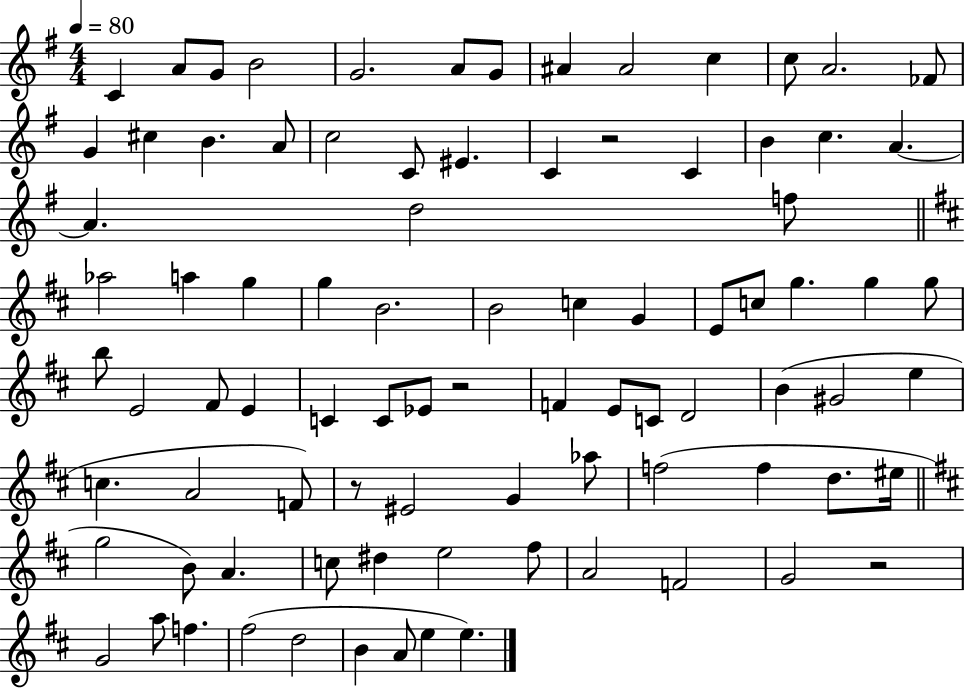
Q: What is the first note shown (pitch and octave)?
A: C4